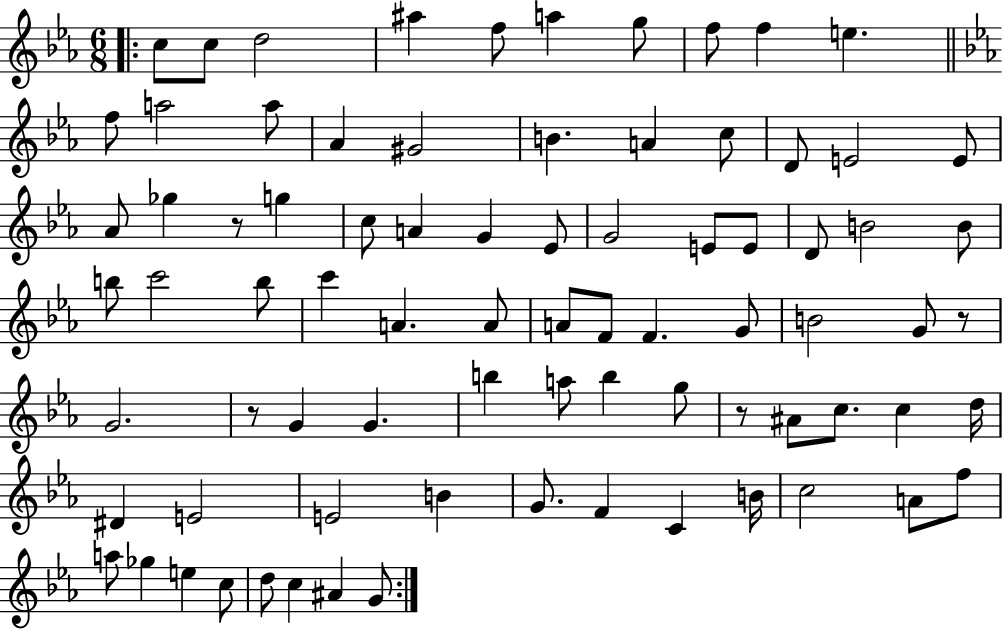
{
  \clef treble
  \numericTimeSignature
  \time 6/8
  \key ees \major
  \repeat volta 2 { \bar ".|:" c''8 c''8 d''2 | ais''4 f''8 a''4 g''8 | f''8 f''4 e''4. | \bar "||" \break \key c \minor f''8 a''2 a''8 | aes'4 gis'2 | b'4. a'4 c''8 | d'8 e'2 e'8 | \break aes'8 ges''4 r8 g''4 | c''8 a'4 g'4 ees'8 | g'2 e'8 e'8 | d'8 b'2 b'8 | \break b''8 c'''2 b''8 | c'''4 a'4. a'8 | a'8 f'8 f'4. g'8 | b'2 g'8 r8 | \break g'2. | r8 g'4 g'4. | b''4 a''8 b''4 g''8 | r8 ais'8 c''8. c''4 d''16 | \break dis'4 e'2 | e'2 b'4 | g'8. f'4 c'4 b'16 | c''2 a'8 f''8 | \break a''8 ges''4 e''4 c''8 | d''8 c''4 ais'4 g'8 | }
}